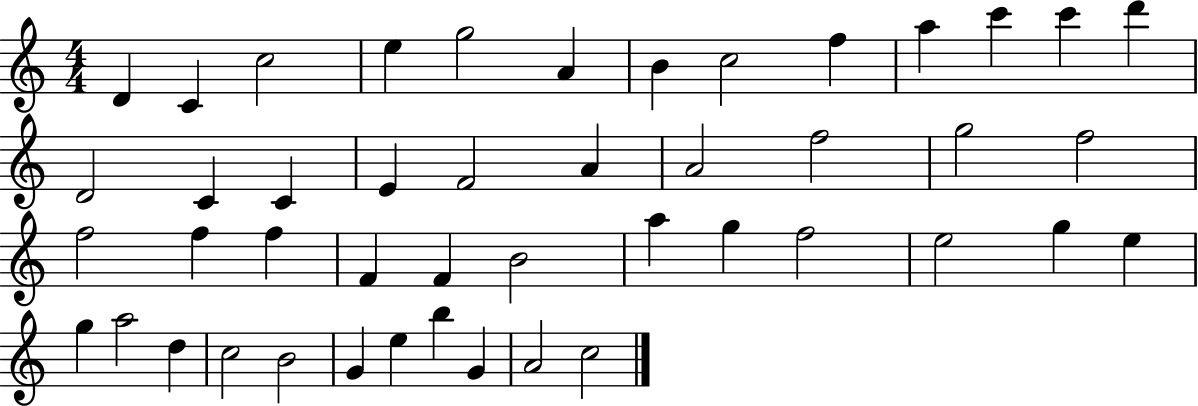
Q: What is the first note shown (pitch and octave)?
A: D4